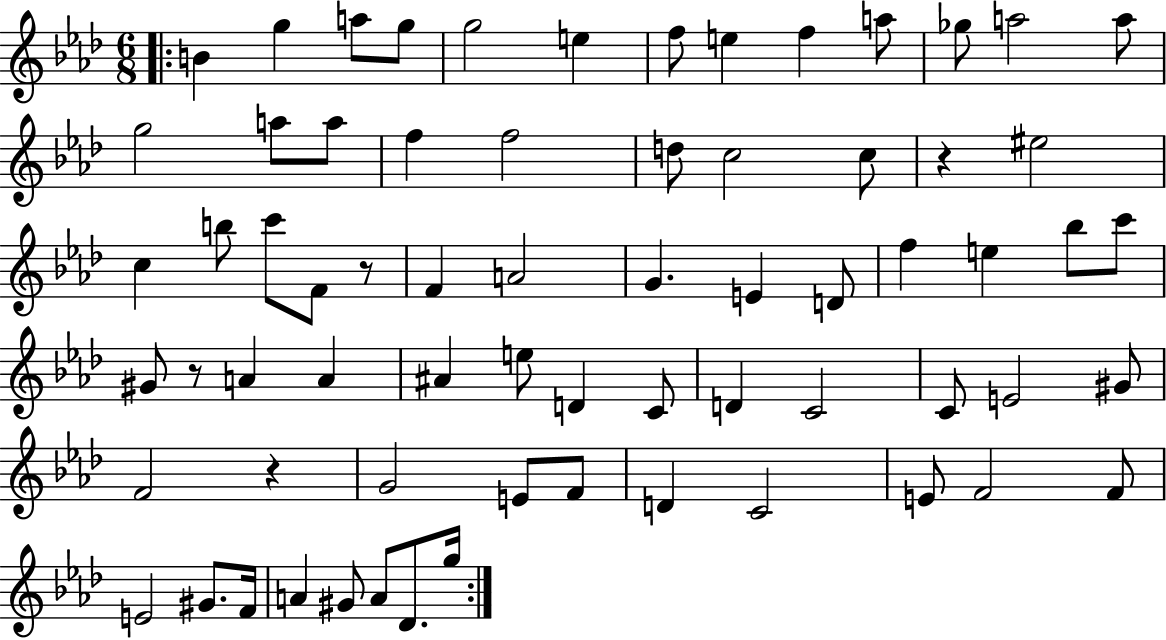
{
  \clef treble
  \numericTimeSignature
  \time 6/8
  \key aes \major
  \repeat volta 2 { \bar ".|:" b'4 g''4 a''8 g''8 | g''2 e''4 | f''8 e''4 f''4 a''8 | ges''8 a''2 a''8 | \break g''2 a''8 a''8 | f''4 f''2 | d''8 c''2 c''8 | r4 eis''2 | \break c''4 b''8 c'''8 f'8 r8 | f'4 a'2 | g'4. e'4 d'8 | f''4 e''4 bes''8 c'''8 | \break gis'8 r8 a'4 a'4 | ais'4 e''8 d'4 c'8 | d'4 c'2 | c'8 e'2 gis'8 | \break f'2 r4 | g'2 e'8 f'8 | d'4 c'2 | e'8 f'2 f'8 | \break e'2 gis'8. f'16 | a'4 gis'8 a'8 des'8. g''16 | }
}